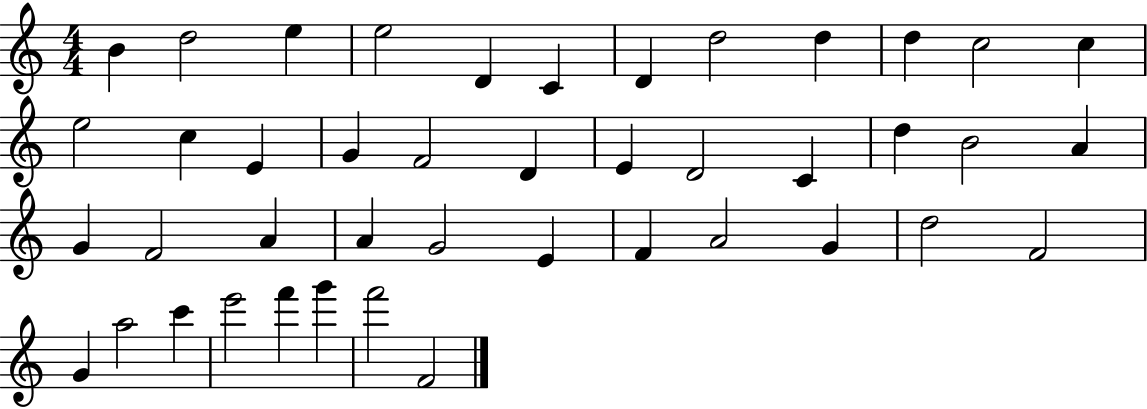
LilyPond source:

{
  \clef treble
  \numericTimeSignature
  \time 4/4
  \key c \major
  b'4 d''2 e''4 | e''2 d'4 c'4 | d'4 d''2 d''4 | d''4 c''2 c''4 | \break e''2 c''4 e'4 | g'4 f'2 d'4 | e'4 d'2 c'4 | d''4 b'2 a'4 | \break g'4 f'2 a'4 | a'4 g'2 e'4 | f'4 a'2 g'4 | d''2 f'2 | \break g'4 a''2 c'''4 | e'''2 f'''4 g'''4 | f'''2 f'2 | \bar "|."
}